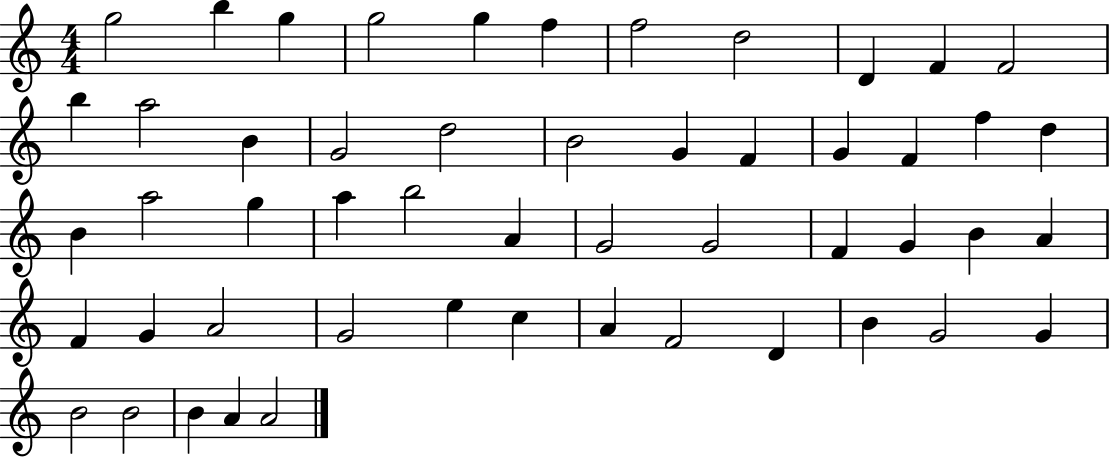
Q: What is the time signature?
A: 4/4